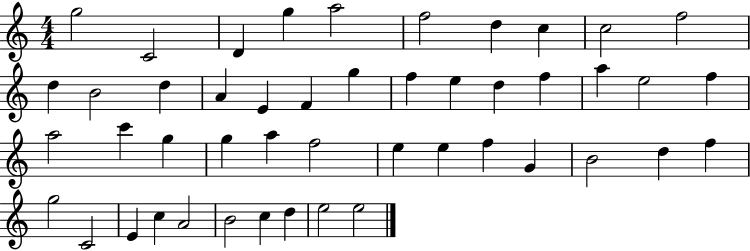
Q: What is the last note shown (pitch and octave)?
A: E5